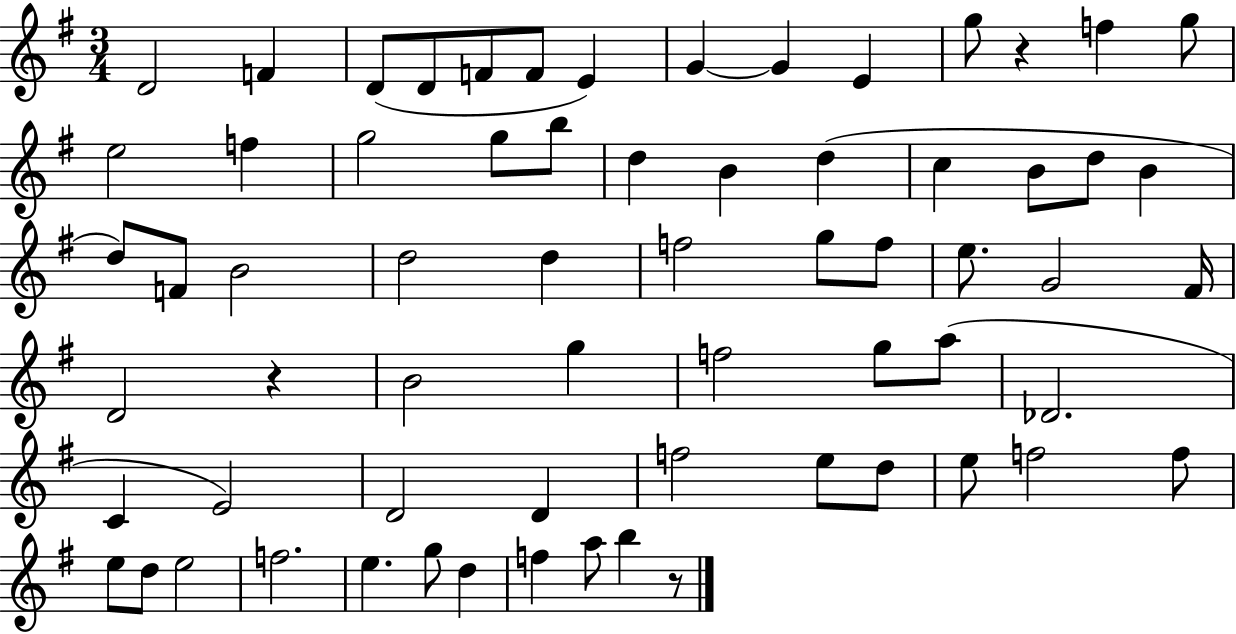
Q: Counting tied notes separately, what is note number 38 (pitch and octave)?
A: B4